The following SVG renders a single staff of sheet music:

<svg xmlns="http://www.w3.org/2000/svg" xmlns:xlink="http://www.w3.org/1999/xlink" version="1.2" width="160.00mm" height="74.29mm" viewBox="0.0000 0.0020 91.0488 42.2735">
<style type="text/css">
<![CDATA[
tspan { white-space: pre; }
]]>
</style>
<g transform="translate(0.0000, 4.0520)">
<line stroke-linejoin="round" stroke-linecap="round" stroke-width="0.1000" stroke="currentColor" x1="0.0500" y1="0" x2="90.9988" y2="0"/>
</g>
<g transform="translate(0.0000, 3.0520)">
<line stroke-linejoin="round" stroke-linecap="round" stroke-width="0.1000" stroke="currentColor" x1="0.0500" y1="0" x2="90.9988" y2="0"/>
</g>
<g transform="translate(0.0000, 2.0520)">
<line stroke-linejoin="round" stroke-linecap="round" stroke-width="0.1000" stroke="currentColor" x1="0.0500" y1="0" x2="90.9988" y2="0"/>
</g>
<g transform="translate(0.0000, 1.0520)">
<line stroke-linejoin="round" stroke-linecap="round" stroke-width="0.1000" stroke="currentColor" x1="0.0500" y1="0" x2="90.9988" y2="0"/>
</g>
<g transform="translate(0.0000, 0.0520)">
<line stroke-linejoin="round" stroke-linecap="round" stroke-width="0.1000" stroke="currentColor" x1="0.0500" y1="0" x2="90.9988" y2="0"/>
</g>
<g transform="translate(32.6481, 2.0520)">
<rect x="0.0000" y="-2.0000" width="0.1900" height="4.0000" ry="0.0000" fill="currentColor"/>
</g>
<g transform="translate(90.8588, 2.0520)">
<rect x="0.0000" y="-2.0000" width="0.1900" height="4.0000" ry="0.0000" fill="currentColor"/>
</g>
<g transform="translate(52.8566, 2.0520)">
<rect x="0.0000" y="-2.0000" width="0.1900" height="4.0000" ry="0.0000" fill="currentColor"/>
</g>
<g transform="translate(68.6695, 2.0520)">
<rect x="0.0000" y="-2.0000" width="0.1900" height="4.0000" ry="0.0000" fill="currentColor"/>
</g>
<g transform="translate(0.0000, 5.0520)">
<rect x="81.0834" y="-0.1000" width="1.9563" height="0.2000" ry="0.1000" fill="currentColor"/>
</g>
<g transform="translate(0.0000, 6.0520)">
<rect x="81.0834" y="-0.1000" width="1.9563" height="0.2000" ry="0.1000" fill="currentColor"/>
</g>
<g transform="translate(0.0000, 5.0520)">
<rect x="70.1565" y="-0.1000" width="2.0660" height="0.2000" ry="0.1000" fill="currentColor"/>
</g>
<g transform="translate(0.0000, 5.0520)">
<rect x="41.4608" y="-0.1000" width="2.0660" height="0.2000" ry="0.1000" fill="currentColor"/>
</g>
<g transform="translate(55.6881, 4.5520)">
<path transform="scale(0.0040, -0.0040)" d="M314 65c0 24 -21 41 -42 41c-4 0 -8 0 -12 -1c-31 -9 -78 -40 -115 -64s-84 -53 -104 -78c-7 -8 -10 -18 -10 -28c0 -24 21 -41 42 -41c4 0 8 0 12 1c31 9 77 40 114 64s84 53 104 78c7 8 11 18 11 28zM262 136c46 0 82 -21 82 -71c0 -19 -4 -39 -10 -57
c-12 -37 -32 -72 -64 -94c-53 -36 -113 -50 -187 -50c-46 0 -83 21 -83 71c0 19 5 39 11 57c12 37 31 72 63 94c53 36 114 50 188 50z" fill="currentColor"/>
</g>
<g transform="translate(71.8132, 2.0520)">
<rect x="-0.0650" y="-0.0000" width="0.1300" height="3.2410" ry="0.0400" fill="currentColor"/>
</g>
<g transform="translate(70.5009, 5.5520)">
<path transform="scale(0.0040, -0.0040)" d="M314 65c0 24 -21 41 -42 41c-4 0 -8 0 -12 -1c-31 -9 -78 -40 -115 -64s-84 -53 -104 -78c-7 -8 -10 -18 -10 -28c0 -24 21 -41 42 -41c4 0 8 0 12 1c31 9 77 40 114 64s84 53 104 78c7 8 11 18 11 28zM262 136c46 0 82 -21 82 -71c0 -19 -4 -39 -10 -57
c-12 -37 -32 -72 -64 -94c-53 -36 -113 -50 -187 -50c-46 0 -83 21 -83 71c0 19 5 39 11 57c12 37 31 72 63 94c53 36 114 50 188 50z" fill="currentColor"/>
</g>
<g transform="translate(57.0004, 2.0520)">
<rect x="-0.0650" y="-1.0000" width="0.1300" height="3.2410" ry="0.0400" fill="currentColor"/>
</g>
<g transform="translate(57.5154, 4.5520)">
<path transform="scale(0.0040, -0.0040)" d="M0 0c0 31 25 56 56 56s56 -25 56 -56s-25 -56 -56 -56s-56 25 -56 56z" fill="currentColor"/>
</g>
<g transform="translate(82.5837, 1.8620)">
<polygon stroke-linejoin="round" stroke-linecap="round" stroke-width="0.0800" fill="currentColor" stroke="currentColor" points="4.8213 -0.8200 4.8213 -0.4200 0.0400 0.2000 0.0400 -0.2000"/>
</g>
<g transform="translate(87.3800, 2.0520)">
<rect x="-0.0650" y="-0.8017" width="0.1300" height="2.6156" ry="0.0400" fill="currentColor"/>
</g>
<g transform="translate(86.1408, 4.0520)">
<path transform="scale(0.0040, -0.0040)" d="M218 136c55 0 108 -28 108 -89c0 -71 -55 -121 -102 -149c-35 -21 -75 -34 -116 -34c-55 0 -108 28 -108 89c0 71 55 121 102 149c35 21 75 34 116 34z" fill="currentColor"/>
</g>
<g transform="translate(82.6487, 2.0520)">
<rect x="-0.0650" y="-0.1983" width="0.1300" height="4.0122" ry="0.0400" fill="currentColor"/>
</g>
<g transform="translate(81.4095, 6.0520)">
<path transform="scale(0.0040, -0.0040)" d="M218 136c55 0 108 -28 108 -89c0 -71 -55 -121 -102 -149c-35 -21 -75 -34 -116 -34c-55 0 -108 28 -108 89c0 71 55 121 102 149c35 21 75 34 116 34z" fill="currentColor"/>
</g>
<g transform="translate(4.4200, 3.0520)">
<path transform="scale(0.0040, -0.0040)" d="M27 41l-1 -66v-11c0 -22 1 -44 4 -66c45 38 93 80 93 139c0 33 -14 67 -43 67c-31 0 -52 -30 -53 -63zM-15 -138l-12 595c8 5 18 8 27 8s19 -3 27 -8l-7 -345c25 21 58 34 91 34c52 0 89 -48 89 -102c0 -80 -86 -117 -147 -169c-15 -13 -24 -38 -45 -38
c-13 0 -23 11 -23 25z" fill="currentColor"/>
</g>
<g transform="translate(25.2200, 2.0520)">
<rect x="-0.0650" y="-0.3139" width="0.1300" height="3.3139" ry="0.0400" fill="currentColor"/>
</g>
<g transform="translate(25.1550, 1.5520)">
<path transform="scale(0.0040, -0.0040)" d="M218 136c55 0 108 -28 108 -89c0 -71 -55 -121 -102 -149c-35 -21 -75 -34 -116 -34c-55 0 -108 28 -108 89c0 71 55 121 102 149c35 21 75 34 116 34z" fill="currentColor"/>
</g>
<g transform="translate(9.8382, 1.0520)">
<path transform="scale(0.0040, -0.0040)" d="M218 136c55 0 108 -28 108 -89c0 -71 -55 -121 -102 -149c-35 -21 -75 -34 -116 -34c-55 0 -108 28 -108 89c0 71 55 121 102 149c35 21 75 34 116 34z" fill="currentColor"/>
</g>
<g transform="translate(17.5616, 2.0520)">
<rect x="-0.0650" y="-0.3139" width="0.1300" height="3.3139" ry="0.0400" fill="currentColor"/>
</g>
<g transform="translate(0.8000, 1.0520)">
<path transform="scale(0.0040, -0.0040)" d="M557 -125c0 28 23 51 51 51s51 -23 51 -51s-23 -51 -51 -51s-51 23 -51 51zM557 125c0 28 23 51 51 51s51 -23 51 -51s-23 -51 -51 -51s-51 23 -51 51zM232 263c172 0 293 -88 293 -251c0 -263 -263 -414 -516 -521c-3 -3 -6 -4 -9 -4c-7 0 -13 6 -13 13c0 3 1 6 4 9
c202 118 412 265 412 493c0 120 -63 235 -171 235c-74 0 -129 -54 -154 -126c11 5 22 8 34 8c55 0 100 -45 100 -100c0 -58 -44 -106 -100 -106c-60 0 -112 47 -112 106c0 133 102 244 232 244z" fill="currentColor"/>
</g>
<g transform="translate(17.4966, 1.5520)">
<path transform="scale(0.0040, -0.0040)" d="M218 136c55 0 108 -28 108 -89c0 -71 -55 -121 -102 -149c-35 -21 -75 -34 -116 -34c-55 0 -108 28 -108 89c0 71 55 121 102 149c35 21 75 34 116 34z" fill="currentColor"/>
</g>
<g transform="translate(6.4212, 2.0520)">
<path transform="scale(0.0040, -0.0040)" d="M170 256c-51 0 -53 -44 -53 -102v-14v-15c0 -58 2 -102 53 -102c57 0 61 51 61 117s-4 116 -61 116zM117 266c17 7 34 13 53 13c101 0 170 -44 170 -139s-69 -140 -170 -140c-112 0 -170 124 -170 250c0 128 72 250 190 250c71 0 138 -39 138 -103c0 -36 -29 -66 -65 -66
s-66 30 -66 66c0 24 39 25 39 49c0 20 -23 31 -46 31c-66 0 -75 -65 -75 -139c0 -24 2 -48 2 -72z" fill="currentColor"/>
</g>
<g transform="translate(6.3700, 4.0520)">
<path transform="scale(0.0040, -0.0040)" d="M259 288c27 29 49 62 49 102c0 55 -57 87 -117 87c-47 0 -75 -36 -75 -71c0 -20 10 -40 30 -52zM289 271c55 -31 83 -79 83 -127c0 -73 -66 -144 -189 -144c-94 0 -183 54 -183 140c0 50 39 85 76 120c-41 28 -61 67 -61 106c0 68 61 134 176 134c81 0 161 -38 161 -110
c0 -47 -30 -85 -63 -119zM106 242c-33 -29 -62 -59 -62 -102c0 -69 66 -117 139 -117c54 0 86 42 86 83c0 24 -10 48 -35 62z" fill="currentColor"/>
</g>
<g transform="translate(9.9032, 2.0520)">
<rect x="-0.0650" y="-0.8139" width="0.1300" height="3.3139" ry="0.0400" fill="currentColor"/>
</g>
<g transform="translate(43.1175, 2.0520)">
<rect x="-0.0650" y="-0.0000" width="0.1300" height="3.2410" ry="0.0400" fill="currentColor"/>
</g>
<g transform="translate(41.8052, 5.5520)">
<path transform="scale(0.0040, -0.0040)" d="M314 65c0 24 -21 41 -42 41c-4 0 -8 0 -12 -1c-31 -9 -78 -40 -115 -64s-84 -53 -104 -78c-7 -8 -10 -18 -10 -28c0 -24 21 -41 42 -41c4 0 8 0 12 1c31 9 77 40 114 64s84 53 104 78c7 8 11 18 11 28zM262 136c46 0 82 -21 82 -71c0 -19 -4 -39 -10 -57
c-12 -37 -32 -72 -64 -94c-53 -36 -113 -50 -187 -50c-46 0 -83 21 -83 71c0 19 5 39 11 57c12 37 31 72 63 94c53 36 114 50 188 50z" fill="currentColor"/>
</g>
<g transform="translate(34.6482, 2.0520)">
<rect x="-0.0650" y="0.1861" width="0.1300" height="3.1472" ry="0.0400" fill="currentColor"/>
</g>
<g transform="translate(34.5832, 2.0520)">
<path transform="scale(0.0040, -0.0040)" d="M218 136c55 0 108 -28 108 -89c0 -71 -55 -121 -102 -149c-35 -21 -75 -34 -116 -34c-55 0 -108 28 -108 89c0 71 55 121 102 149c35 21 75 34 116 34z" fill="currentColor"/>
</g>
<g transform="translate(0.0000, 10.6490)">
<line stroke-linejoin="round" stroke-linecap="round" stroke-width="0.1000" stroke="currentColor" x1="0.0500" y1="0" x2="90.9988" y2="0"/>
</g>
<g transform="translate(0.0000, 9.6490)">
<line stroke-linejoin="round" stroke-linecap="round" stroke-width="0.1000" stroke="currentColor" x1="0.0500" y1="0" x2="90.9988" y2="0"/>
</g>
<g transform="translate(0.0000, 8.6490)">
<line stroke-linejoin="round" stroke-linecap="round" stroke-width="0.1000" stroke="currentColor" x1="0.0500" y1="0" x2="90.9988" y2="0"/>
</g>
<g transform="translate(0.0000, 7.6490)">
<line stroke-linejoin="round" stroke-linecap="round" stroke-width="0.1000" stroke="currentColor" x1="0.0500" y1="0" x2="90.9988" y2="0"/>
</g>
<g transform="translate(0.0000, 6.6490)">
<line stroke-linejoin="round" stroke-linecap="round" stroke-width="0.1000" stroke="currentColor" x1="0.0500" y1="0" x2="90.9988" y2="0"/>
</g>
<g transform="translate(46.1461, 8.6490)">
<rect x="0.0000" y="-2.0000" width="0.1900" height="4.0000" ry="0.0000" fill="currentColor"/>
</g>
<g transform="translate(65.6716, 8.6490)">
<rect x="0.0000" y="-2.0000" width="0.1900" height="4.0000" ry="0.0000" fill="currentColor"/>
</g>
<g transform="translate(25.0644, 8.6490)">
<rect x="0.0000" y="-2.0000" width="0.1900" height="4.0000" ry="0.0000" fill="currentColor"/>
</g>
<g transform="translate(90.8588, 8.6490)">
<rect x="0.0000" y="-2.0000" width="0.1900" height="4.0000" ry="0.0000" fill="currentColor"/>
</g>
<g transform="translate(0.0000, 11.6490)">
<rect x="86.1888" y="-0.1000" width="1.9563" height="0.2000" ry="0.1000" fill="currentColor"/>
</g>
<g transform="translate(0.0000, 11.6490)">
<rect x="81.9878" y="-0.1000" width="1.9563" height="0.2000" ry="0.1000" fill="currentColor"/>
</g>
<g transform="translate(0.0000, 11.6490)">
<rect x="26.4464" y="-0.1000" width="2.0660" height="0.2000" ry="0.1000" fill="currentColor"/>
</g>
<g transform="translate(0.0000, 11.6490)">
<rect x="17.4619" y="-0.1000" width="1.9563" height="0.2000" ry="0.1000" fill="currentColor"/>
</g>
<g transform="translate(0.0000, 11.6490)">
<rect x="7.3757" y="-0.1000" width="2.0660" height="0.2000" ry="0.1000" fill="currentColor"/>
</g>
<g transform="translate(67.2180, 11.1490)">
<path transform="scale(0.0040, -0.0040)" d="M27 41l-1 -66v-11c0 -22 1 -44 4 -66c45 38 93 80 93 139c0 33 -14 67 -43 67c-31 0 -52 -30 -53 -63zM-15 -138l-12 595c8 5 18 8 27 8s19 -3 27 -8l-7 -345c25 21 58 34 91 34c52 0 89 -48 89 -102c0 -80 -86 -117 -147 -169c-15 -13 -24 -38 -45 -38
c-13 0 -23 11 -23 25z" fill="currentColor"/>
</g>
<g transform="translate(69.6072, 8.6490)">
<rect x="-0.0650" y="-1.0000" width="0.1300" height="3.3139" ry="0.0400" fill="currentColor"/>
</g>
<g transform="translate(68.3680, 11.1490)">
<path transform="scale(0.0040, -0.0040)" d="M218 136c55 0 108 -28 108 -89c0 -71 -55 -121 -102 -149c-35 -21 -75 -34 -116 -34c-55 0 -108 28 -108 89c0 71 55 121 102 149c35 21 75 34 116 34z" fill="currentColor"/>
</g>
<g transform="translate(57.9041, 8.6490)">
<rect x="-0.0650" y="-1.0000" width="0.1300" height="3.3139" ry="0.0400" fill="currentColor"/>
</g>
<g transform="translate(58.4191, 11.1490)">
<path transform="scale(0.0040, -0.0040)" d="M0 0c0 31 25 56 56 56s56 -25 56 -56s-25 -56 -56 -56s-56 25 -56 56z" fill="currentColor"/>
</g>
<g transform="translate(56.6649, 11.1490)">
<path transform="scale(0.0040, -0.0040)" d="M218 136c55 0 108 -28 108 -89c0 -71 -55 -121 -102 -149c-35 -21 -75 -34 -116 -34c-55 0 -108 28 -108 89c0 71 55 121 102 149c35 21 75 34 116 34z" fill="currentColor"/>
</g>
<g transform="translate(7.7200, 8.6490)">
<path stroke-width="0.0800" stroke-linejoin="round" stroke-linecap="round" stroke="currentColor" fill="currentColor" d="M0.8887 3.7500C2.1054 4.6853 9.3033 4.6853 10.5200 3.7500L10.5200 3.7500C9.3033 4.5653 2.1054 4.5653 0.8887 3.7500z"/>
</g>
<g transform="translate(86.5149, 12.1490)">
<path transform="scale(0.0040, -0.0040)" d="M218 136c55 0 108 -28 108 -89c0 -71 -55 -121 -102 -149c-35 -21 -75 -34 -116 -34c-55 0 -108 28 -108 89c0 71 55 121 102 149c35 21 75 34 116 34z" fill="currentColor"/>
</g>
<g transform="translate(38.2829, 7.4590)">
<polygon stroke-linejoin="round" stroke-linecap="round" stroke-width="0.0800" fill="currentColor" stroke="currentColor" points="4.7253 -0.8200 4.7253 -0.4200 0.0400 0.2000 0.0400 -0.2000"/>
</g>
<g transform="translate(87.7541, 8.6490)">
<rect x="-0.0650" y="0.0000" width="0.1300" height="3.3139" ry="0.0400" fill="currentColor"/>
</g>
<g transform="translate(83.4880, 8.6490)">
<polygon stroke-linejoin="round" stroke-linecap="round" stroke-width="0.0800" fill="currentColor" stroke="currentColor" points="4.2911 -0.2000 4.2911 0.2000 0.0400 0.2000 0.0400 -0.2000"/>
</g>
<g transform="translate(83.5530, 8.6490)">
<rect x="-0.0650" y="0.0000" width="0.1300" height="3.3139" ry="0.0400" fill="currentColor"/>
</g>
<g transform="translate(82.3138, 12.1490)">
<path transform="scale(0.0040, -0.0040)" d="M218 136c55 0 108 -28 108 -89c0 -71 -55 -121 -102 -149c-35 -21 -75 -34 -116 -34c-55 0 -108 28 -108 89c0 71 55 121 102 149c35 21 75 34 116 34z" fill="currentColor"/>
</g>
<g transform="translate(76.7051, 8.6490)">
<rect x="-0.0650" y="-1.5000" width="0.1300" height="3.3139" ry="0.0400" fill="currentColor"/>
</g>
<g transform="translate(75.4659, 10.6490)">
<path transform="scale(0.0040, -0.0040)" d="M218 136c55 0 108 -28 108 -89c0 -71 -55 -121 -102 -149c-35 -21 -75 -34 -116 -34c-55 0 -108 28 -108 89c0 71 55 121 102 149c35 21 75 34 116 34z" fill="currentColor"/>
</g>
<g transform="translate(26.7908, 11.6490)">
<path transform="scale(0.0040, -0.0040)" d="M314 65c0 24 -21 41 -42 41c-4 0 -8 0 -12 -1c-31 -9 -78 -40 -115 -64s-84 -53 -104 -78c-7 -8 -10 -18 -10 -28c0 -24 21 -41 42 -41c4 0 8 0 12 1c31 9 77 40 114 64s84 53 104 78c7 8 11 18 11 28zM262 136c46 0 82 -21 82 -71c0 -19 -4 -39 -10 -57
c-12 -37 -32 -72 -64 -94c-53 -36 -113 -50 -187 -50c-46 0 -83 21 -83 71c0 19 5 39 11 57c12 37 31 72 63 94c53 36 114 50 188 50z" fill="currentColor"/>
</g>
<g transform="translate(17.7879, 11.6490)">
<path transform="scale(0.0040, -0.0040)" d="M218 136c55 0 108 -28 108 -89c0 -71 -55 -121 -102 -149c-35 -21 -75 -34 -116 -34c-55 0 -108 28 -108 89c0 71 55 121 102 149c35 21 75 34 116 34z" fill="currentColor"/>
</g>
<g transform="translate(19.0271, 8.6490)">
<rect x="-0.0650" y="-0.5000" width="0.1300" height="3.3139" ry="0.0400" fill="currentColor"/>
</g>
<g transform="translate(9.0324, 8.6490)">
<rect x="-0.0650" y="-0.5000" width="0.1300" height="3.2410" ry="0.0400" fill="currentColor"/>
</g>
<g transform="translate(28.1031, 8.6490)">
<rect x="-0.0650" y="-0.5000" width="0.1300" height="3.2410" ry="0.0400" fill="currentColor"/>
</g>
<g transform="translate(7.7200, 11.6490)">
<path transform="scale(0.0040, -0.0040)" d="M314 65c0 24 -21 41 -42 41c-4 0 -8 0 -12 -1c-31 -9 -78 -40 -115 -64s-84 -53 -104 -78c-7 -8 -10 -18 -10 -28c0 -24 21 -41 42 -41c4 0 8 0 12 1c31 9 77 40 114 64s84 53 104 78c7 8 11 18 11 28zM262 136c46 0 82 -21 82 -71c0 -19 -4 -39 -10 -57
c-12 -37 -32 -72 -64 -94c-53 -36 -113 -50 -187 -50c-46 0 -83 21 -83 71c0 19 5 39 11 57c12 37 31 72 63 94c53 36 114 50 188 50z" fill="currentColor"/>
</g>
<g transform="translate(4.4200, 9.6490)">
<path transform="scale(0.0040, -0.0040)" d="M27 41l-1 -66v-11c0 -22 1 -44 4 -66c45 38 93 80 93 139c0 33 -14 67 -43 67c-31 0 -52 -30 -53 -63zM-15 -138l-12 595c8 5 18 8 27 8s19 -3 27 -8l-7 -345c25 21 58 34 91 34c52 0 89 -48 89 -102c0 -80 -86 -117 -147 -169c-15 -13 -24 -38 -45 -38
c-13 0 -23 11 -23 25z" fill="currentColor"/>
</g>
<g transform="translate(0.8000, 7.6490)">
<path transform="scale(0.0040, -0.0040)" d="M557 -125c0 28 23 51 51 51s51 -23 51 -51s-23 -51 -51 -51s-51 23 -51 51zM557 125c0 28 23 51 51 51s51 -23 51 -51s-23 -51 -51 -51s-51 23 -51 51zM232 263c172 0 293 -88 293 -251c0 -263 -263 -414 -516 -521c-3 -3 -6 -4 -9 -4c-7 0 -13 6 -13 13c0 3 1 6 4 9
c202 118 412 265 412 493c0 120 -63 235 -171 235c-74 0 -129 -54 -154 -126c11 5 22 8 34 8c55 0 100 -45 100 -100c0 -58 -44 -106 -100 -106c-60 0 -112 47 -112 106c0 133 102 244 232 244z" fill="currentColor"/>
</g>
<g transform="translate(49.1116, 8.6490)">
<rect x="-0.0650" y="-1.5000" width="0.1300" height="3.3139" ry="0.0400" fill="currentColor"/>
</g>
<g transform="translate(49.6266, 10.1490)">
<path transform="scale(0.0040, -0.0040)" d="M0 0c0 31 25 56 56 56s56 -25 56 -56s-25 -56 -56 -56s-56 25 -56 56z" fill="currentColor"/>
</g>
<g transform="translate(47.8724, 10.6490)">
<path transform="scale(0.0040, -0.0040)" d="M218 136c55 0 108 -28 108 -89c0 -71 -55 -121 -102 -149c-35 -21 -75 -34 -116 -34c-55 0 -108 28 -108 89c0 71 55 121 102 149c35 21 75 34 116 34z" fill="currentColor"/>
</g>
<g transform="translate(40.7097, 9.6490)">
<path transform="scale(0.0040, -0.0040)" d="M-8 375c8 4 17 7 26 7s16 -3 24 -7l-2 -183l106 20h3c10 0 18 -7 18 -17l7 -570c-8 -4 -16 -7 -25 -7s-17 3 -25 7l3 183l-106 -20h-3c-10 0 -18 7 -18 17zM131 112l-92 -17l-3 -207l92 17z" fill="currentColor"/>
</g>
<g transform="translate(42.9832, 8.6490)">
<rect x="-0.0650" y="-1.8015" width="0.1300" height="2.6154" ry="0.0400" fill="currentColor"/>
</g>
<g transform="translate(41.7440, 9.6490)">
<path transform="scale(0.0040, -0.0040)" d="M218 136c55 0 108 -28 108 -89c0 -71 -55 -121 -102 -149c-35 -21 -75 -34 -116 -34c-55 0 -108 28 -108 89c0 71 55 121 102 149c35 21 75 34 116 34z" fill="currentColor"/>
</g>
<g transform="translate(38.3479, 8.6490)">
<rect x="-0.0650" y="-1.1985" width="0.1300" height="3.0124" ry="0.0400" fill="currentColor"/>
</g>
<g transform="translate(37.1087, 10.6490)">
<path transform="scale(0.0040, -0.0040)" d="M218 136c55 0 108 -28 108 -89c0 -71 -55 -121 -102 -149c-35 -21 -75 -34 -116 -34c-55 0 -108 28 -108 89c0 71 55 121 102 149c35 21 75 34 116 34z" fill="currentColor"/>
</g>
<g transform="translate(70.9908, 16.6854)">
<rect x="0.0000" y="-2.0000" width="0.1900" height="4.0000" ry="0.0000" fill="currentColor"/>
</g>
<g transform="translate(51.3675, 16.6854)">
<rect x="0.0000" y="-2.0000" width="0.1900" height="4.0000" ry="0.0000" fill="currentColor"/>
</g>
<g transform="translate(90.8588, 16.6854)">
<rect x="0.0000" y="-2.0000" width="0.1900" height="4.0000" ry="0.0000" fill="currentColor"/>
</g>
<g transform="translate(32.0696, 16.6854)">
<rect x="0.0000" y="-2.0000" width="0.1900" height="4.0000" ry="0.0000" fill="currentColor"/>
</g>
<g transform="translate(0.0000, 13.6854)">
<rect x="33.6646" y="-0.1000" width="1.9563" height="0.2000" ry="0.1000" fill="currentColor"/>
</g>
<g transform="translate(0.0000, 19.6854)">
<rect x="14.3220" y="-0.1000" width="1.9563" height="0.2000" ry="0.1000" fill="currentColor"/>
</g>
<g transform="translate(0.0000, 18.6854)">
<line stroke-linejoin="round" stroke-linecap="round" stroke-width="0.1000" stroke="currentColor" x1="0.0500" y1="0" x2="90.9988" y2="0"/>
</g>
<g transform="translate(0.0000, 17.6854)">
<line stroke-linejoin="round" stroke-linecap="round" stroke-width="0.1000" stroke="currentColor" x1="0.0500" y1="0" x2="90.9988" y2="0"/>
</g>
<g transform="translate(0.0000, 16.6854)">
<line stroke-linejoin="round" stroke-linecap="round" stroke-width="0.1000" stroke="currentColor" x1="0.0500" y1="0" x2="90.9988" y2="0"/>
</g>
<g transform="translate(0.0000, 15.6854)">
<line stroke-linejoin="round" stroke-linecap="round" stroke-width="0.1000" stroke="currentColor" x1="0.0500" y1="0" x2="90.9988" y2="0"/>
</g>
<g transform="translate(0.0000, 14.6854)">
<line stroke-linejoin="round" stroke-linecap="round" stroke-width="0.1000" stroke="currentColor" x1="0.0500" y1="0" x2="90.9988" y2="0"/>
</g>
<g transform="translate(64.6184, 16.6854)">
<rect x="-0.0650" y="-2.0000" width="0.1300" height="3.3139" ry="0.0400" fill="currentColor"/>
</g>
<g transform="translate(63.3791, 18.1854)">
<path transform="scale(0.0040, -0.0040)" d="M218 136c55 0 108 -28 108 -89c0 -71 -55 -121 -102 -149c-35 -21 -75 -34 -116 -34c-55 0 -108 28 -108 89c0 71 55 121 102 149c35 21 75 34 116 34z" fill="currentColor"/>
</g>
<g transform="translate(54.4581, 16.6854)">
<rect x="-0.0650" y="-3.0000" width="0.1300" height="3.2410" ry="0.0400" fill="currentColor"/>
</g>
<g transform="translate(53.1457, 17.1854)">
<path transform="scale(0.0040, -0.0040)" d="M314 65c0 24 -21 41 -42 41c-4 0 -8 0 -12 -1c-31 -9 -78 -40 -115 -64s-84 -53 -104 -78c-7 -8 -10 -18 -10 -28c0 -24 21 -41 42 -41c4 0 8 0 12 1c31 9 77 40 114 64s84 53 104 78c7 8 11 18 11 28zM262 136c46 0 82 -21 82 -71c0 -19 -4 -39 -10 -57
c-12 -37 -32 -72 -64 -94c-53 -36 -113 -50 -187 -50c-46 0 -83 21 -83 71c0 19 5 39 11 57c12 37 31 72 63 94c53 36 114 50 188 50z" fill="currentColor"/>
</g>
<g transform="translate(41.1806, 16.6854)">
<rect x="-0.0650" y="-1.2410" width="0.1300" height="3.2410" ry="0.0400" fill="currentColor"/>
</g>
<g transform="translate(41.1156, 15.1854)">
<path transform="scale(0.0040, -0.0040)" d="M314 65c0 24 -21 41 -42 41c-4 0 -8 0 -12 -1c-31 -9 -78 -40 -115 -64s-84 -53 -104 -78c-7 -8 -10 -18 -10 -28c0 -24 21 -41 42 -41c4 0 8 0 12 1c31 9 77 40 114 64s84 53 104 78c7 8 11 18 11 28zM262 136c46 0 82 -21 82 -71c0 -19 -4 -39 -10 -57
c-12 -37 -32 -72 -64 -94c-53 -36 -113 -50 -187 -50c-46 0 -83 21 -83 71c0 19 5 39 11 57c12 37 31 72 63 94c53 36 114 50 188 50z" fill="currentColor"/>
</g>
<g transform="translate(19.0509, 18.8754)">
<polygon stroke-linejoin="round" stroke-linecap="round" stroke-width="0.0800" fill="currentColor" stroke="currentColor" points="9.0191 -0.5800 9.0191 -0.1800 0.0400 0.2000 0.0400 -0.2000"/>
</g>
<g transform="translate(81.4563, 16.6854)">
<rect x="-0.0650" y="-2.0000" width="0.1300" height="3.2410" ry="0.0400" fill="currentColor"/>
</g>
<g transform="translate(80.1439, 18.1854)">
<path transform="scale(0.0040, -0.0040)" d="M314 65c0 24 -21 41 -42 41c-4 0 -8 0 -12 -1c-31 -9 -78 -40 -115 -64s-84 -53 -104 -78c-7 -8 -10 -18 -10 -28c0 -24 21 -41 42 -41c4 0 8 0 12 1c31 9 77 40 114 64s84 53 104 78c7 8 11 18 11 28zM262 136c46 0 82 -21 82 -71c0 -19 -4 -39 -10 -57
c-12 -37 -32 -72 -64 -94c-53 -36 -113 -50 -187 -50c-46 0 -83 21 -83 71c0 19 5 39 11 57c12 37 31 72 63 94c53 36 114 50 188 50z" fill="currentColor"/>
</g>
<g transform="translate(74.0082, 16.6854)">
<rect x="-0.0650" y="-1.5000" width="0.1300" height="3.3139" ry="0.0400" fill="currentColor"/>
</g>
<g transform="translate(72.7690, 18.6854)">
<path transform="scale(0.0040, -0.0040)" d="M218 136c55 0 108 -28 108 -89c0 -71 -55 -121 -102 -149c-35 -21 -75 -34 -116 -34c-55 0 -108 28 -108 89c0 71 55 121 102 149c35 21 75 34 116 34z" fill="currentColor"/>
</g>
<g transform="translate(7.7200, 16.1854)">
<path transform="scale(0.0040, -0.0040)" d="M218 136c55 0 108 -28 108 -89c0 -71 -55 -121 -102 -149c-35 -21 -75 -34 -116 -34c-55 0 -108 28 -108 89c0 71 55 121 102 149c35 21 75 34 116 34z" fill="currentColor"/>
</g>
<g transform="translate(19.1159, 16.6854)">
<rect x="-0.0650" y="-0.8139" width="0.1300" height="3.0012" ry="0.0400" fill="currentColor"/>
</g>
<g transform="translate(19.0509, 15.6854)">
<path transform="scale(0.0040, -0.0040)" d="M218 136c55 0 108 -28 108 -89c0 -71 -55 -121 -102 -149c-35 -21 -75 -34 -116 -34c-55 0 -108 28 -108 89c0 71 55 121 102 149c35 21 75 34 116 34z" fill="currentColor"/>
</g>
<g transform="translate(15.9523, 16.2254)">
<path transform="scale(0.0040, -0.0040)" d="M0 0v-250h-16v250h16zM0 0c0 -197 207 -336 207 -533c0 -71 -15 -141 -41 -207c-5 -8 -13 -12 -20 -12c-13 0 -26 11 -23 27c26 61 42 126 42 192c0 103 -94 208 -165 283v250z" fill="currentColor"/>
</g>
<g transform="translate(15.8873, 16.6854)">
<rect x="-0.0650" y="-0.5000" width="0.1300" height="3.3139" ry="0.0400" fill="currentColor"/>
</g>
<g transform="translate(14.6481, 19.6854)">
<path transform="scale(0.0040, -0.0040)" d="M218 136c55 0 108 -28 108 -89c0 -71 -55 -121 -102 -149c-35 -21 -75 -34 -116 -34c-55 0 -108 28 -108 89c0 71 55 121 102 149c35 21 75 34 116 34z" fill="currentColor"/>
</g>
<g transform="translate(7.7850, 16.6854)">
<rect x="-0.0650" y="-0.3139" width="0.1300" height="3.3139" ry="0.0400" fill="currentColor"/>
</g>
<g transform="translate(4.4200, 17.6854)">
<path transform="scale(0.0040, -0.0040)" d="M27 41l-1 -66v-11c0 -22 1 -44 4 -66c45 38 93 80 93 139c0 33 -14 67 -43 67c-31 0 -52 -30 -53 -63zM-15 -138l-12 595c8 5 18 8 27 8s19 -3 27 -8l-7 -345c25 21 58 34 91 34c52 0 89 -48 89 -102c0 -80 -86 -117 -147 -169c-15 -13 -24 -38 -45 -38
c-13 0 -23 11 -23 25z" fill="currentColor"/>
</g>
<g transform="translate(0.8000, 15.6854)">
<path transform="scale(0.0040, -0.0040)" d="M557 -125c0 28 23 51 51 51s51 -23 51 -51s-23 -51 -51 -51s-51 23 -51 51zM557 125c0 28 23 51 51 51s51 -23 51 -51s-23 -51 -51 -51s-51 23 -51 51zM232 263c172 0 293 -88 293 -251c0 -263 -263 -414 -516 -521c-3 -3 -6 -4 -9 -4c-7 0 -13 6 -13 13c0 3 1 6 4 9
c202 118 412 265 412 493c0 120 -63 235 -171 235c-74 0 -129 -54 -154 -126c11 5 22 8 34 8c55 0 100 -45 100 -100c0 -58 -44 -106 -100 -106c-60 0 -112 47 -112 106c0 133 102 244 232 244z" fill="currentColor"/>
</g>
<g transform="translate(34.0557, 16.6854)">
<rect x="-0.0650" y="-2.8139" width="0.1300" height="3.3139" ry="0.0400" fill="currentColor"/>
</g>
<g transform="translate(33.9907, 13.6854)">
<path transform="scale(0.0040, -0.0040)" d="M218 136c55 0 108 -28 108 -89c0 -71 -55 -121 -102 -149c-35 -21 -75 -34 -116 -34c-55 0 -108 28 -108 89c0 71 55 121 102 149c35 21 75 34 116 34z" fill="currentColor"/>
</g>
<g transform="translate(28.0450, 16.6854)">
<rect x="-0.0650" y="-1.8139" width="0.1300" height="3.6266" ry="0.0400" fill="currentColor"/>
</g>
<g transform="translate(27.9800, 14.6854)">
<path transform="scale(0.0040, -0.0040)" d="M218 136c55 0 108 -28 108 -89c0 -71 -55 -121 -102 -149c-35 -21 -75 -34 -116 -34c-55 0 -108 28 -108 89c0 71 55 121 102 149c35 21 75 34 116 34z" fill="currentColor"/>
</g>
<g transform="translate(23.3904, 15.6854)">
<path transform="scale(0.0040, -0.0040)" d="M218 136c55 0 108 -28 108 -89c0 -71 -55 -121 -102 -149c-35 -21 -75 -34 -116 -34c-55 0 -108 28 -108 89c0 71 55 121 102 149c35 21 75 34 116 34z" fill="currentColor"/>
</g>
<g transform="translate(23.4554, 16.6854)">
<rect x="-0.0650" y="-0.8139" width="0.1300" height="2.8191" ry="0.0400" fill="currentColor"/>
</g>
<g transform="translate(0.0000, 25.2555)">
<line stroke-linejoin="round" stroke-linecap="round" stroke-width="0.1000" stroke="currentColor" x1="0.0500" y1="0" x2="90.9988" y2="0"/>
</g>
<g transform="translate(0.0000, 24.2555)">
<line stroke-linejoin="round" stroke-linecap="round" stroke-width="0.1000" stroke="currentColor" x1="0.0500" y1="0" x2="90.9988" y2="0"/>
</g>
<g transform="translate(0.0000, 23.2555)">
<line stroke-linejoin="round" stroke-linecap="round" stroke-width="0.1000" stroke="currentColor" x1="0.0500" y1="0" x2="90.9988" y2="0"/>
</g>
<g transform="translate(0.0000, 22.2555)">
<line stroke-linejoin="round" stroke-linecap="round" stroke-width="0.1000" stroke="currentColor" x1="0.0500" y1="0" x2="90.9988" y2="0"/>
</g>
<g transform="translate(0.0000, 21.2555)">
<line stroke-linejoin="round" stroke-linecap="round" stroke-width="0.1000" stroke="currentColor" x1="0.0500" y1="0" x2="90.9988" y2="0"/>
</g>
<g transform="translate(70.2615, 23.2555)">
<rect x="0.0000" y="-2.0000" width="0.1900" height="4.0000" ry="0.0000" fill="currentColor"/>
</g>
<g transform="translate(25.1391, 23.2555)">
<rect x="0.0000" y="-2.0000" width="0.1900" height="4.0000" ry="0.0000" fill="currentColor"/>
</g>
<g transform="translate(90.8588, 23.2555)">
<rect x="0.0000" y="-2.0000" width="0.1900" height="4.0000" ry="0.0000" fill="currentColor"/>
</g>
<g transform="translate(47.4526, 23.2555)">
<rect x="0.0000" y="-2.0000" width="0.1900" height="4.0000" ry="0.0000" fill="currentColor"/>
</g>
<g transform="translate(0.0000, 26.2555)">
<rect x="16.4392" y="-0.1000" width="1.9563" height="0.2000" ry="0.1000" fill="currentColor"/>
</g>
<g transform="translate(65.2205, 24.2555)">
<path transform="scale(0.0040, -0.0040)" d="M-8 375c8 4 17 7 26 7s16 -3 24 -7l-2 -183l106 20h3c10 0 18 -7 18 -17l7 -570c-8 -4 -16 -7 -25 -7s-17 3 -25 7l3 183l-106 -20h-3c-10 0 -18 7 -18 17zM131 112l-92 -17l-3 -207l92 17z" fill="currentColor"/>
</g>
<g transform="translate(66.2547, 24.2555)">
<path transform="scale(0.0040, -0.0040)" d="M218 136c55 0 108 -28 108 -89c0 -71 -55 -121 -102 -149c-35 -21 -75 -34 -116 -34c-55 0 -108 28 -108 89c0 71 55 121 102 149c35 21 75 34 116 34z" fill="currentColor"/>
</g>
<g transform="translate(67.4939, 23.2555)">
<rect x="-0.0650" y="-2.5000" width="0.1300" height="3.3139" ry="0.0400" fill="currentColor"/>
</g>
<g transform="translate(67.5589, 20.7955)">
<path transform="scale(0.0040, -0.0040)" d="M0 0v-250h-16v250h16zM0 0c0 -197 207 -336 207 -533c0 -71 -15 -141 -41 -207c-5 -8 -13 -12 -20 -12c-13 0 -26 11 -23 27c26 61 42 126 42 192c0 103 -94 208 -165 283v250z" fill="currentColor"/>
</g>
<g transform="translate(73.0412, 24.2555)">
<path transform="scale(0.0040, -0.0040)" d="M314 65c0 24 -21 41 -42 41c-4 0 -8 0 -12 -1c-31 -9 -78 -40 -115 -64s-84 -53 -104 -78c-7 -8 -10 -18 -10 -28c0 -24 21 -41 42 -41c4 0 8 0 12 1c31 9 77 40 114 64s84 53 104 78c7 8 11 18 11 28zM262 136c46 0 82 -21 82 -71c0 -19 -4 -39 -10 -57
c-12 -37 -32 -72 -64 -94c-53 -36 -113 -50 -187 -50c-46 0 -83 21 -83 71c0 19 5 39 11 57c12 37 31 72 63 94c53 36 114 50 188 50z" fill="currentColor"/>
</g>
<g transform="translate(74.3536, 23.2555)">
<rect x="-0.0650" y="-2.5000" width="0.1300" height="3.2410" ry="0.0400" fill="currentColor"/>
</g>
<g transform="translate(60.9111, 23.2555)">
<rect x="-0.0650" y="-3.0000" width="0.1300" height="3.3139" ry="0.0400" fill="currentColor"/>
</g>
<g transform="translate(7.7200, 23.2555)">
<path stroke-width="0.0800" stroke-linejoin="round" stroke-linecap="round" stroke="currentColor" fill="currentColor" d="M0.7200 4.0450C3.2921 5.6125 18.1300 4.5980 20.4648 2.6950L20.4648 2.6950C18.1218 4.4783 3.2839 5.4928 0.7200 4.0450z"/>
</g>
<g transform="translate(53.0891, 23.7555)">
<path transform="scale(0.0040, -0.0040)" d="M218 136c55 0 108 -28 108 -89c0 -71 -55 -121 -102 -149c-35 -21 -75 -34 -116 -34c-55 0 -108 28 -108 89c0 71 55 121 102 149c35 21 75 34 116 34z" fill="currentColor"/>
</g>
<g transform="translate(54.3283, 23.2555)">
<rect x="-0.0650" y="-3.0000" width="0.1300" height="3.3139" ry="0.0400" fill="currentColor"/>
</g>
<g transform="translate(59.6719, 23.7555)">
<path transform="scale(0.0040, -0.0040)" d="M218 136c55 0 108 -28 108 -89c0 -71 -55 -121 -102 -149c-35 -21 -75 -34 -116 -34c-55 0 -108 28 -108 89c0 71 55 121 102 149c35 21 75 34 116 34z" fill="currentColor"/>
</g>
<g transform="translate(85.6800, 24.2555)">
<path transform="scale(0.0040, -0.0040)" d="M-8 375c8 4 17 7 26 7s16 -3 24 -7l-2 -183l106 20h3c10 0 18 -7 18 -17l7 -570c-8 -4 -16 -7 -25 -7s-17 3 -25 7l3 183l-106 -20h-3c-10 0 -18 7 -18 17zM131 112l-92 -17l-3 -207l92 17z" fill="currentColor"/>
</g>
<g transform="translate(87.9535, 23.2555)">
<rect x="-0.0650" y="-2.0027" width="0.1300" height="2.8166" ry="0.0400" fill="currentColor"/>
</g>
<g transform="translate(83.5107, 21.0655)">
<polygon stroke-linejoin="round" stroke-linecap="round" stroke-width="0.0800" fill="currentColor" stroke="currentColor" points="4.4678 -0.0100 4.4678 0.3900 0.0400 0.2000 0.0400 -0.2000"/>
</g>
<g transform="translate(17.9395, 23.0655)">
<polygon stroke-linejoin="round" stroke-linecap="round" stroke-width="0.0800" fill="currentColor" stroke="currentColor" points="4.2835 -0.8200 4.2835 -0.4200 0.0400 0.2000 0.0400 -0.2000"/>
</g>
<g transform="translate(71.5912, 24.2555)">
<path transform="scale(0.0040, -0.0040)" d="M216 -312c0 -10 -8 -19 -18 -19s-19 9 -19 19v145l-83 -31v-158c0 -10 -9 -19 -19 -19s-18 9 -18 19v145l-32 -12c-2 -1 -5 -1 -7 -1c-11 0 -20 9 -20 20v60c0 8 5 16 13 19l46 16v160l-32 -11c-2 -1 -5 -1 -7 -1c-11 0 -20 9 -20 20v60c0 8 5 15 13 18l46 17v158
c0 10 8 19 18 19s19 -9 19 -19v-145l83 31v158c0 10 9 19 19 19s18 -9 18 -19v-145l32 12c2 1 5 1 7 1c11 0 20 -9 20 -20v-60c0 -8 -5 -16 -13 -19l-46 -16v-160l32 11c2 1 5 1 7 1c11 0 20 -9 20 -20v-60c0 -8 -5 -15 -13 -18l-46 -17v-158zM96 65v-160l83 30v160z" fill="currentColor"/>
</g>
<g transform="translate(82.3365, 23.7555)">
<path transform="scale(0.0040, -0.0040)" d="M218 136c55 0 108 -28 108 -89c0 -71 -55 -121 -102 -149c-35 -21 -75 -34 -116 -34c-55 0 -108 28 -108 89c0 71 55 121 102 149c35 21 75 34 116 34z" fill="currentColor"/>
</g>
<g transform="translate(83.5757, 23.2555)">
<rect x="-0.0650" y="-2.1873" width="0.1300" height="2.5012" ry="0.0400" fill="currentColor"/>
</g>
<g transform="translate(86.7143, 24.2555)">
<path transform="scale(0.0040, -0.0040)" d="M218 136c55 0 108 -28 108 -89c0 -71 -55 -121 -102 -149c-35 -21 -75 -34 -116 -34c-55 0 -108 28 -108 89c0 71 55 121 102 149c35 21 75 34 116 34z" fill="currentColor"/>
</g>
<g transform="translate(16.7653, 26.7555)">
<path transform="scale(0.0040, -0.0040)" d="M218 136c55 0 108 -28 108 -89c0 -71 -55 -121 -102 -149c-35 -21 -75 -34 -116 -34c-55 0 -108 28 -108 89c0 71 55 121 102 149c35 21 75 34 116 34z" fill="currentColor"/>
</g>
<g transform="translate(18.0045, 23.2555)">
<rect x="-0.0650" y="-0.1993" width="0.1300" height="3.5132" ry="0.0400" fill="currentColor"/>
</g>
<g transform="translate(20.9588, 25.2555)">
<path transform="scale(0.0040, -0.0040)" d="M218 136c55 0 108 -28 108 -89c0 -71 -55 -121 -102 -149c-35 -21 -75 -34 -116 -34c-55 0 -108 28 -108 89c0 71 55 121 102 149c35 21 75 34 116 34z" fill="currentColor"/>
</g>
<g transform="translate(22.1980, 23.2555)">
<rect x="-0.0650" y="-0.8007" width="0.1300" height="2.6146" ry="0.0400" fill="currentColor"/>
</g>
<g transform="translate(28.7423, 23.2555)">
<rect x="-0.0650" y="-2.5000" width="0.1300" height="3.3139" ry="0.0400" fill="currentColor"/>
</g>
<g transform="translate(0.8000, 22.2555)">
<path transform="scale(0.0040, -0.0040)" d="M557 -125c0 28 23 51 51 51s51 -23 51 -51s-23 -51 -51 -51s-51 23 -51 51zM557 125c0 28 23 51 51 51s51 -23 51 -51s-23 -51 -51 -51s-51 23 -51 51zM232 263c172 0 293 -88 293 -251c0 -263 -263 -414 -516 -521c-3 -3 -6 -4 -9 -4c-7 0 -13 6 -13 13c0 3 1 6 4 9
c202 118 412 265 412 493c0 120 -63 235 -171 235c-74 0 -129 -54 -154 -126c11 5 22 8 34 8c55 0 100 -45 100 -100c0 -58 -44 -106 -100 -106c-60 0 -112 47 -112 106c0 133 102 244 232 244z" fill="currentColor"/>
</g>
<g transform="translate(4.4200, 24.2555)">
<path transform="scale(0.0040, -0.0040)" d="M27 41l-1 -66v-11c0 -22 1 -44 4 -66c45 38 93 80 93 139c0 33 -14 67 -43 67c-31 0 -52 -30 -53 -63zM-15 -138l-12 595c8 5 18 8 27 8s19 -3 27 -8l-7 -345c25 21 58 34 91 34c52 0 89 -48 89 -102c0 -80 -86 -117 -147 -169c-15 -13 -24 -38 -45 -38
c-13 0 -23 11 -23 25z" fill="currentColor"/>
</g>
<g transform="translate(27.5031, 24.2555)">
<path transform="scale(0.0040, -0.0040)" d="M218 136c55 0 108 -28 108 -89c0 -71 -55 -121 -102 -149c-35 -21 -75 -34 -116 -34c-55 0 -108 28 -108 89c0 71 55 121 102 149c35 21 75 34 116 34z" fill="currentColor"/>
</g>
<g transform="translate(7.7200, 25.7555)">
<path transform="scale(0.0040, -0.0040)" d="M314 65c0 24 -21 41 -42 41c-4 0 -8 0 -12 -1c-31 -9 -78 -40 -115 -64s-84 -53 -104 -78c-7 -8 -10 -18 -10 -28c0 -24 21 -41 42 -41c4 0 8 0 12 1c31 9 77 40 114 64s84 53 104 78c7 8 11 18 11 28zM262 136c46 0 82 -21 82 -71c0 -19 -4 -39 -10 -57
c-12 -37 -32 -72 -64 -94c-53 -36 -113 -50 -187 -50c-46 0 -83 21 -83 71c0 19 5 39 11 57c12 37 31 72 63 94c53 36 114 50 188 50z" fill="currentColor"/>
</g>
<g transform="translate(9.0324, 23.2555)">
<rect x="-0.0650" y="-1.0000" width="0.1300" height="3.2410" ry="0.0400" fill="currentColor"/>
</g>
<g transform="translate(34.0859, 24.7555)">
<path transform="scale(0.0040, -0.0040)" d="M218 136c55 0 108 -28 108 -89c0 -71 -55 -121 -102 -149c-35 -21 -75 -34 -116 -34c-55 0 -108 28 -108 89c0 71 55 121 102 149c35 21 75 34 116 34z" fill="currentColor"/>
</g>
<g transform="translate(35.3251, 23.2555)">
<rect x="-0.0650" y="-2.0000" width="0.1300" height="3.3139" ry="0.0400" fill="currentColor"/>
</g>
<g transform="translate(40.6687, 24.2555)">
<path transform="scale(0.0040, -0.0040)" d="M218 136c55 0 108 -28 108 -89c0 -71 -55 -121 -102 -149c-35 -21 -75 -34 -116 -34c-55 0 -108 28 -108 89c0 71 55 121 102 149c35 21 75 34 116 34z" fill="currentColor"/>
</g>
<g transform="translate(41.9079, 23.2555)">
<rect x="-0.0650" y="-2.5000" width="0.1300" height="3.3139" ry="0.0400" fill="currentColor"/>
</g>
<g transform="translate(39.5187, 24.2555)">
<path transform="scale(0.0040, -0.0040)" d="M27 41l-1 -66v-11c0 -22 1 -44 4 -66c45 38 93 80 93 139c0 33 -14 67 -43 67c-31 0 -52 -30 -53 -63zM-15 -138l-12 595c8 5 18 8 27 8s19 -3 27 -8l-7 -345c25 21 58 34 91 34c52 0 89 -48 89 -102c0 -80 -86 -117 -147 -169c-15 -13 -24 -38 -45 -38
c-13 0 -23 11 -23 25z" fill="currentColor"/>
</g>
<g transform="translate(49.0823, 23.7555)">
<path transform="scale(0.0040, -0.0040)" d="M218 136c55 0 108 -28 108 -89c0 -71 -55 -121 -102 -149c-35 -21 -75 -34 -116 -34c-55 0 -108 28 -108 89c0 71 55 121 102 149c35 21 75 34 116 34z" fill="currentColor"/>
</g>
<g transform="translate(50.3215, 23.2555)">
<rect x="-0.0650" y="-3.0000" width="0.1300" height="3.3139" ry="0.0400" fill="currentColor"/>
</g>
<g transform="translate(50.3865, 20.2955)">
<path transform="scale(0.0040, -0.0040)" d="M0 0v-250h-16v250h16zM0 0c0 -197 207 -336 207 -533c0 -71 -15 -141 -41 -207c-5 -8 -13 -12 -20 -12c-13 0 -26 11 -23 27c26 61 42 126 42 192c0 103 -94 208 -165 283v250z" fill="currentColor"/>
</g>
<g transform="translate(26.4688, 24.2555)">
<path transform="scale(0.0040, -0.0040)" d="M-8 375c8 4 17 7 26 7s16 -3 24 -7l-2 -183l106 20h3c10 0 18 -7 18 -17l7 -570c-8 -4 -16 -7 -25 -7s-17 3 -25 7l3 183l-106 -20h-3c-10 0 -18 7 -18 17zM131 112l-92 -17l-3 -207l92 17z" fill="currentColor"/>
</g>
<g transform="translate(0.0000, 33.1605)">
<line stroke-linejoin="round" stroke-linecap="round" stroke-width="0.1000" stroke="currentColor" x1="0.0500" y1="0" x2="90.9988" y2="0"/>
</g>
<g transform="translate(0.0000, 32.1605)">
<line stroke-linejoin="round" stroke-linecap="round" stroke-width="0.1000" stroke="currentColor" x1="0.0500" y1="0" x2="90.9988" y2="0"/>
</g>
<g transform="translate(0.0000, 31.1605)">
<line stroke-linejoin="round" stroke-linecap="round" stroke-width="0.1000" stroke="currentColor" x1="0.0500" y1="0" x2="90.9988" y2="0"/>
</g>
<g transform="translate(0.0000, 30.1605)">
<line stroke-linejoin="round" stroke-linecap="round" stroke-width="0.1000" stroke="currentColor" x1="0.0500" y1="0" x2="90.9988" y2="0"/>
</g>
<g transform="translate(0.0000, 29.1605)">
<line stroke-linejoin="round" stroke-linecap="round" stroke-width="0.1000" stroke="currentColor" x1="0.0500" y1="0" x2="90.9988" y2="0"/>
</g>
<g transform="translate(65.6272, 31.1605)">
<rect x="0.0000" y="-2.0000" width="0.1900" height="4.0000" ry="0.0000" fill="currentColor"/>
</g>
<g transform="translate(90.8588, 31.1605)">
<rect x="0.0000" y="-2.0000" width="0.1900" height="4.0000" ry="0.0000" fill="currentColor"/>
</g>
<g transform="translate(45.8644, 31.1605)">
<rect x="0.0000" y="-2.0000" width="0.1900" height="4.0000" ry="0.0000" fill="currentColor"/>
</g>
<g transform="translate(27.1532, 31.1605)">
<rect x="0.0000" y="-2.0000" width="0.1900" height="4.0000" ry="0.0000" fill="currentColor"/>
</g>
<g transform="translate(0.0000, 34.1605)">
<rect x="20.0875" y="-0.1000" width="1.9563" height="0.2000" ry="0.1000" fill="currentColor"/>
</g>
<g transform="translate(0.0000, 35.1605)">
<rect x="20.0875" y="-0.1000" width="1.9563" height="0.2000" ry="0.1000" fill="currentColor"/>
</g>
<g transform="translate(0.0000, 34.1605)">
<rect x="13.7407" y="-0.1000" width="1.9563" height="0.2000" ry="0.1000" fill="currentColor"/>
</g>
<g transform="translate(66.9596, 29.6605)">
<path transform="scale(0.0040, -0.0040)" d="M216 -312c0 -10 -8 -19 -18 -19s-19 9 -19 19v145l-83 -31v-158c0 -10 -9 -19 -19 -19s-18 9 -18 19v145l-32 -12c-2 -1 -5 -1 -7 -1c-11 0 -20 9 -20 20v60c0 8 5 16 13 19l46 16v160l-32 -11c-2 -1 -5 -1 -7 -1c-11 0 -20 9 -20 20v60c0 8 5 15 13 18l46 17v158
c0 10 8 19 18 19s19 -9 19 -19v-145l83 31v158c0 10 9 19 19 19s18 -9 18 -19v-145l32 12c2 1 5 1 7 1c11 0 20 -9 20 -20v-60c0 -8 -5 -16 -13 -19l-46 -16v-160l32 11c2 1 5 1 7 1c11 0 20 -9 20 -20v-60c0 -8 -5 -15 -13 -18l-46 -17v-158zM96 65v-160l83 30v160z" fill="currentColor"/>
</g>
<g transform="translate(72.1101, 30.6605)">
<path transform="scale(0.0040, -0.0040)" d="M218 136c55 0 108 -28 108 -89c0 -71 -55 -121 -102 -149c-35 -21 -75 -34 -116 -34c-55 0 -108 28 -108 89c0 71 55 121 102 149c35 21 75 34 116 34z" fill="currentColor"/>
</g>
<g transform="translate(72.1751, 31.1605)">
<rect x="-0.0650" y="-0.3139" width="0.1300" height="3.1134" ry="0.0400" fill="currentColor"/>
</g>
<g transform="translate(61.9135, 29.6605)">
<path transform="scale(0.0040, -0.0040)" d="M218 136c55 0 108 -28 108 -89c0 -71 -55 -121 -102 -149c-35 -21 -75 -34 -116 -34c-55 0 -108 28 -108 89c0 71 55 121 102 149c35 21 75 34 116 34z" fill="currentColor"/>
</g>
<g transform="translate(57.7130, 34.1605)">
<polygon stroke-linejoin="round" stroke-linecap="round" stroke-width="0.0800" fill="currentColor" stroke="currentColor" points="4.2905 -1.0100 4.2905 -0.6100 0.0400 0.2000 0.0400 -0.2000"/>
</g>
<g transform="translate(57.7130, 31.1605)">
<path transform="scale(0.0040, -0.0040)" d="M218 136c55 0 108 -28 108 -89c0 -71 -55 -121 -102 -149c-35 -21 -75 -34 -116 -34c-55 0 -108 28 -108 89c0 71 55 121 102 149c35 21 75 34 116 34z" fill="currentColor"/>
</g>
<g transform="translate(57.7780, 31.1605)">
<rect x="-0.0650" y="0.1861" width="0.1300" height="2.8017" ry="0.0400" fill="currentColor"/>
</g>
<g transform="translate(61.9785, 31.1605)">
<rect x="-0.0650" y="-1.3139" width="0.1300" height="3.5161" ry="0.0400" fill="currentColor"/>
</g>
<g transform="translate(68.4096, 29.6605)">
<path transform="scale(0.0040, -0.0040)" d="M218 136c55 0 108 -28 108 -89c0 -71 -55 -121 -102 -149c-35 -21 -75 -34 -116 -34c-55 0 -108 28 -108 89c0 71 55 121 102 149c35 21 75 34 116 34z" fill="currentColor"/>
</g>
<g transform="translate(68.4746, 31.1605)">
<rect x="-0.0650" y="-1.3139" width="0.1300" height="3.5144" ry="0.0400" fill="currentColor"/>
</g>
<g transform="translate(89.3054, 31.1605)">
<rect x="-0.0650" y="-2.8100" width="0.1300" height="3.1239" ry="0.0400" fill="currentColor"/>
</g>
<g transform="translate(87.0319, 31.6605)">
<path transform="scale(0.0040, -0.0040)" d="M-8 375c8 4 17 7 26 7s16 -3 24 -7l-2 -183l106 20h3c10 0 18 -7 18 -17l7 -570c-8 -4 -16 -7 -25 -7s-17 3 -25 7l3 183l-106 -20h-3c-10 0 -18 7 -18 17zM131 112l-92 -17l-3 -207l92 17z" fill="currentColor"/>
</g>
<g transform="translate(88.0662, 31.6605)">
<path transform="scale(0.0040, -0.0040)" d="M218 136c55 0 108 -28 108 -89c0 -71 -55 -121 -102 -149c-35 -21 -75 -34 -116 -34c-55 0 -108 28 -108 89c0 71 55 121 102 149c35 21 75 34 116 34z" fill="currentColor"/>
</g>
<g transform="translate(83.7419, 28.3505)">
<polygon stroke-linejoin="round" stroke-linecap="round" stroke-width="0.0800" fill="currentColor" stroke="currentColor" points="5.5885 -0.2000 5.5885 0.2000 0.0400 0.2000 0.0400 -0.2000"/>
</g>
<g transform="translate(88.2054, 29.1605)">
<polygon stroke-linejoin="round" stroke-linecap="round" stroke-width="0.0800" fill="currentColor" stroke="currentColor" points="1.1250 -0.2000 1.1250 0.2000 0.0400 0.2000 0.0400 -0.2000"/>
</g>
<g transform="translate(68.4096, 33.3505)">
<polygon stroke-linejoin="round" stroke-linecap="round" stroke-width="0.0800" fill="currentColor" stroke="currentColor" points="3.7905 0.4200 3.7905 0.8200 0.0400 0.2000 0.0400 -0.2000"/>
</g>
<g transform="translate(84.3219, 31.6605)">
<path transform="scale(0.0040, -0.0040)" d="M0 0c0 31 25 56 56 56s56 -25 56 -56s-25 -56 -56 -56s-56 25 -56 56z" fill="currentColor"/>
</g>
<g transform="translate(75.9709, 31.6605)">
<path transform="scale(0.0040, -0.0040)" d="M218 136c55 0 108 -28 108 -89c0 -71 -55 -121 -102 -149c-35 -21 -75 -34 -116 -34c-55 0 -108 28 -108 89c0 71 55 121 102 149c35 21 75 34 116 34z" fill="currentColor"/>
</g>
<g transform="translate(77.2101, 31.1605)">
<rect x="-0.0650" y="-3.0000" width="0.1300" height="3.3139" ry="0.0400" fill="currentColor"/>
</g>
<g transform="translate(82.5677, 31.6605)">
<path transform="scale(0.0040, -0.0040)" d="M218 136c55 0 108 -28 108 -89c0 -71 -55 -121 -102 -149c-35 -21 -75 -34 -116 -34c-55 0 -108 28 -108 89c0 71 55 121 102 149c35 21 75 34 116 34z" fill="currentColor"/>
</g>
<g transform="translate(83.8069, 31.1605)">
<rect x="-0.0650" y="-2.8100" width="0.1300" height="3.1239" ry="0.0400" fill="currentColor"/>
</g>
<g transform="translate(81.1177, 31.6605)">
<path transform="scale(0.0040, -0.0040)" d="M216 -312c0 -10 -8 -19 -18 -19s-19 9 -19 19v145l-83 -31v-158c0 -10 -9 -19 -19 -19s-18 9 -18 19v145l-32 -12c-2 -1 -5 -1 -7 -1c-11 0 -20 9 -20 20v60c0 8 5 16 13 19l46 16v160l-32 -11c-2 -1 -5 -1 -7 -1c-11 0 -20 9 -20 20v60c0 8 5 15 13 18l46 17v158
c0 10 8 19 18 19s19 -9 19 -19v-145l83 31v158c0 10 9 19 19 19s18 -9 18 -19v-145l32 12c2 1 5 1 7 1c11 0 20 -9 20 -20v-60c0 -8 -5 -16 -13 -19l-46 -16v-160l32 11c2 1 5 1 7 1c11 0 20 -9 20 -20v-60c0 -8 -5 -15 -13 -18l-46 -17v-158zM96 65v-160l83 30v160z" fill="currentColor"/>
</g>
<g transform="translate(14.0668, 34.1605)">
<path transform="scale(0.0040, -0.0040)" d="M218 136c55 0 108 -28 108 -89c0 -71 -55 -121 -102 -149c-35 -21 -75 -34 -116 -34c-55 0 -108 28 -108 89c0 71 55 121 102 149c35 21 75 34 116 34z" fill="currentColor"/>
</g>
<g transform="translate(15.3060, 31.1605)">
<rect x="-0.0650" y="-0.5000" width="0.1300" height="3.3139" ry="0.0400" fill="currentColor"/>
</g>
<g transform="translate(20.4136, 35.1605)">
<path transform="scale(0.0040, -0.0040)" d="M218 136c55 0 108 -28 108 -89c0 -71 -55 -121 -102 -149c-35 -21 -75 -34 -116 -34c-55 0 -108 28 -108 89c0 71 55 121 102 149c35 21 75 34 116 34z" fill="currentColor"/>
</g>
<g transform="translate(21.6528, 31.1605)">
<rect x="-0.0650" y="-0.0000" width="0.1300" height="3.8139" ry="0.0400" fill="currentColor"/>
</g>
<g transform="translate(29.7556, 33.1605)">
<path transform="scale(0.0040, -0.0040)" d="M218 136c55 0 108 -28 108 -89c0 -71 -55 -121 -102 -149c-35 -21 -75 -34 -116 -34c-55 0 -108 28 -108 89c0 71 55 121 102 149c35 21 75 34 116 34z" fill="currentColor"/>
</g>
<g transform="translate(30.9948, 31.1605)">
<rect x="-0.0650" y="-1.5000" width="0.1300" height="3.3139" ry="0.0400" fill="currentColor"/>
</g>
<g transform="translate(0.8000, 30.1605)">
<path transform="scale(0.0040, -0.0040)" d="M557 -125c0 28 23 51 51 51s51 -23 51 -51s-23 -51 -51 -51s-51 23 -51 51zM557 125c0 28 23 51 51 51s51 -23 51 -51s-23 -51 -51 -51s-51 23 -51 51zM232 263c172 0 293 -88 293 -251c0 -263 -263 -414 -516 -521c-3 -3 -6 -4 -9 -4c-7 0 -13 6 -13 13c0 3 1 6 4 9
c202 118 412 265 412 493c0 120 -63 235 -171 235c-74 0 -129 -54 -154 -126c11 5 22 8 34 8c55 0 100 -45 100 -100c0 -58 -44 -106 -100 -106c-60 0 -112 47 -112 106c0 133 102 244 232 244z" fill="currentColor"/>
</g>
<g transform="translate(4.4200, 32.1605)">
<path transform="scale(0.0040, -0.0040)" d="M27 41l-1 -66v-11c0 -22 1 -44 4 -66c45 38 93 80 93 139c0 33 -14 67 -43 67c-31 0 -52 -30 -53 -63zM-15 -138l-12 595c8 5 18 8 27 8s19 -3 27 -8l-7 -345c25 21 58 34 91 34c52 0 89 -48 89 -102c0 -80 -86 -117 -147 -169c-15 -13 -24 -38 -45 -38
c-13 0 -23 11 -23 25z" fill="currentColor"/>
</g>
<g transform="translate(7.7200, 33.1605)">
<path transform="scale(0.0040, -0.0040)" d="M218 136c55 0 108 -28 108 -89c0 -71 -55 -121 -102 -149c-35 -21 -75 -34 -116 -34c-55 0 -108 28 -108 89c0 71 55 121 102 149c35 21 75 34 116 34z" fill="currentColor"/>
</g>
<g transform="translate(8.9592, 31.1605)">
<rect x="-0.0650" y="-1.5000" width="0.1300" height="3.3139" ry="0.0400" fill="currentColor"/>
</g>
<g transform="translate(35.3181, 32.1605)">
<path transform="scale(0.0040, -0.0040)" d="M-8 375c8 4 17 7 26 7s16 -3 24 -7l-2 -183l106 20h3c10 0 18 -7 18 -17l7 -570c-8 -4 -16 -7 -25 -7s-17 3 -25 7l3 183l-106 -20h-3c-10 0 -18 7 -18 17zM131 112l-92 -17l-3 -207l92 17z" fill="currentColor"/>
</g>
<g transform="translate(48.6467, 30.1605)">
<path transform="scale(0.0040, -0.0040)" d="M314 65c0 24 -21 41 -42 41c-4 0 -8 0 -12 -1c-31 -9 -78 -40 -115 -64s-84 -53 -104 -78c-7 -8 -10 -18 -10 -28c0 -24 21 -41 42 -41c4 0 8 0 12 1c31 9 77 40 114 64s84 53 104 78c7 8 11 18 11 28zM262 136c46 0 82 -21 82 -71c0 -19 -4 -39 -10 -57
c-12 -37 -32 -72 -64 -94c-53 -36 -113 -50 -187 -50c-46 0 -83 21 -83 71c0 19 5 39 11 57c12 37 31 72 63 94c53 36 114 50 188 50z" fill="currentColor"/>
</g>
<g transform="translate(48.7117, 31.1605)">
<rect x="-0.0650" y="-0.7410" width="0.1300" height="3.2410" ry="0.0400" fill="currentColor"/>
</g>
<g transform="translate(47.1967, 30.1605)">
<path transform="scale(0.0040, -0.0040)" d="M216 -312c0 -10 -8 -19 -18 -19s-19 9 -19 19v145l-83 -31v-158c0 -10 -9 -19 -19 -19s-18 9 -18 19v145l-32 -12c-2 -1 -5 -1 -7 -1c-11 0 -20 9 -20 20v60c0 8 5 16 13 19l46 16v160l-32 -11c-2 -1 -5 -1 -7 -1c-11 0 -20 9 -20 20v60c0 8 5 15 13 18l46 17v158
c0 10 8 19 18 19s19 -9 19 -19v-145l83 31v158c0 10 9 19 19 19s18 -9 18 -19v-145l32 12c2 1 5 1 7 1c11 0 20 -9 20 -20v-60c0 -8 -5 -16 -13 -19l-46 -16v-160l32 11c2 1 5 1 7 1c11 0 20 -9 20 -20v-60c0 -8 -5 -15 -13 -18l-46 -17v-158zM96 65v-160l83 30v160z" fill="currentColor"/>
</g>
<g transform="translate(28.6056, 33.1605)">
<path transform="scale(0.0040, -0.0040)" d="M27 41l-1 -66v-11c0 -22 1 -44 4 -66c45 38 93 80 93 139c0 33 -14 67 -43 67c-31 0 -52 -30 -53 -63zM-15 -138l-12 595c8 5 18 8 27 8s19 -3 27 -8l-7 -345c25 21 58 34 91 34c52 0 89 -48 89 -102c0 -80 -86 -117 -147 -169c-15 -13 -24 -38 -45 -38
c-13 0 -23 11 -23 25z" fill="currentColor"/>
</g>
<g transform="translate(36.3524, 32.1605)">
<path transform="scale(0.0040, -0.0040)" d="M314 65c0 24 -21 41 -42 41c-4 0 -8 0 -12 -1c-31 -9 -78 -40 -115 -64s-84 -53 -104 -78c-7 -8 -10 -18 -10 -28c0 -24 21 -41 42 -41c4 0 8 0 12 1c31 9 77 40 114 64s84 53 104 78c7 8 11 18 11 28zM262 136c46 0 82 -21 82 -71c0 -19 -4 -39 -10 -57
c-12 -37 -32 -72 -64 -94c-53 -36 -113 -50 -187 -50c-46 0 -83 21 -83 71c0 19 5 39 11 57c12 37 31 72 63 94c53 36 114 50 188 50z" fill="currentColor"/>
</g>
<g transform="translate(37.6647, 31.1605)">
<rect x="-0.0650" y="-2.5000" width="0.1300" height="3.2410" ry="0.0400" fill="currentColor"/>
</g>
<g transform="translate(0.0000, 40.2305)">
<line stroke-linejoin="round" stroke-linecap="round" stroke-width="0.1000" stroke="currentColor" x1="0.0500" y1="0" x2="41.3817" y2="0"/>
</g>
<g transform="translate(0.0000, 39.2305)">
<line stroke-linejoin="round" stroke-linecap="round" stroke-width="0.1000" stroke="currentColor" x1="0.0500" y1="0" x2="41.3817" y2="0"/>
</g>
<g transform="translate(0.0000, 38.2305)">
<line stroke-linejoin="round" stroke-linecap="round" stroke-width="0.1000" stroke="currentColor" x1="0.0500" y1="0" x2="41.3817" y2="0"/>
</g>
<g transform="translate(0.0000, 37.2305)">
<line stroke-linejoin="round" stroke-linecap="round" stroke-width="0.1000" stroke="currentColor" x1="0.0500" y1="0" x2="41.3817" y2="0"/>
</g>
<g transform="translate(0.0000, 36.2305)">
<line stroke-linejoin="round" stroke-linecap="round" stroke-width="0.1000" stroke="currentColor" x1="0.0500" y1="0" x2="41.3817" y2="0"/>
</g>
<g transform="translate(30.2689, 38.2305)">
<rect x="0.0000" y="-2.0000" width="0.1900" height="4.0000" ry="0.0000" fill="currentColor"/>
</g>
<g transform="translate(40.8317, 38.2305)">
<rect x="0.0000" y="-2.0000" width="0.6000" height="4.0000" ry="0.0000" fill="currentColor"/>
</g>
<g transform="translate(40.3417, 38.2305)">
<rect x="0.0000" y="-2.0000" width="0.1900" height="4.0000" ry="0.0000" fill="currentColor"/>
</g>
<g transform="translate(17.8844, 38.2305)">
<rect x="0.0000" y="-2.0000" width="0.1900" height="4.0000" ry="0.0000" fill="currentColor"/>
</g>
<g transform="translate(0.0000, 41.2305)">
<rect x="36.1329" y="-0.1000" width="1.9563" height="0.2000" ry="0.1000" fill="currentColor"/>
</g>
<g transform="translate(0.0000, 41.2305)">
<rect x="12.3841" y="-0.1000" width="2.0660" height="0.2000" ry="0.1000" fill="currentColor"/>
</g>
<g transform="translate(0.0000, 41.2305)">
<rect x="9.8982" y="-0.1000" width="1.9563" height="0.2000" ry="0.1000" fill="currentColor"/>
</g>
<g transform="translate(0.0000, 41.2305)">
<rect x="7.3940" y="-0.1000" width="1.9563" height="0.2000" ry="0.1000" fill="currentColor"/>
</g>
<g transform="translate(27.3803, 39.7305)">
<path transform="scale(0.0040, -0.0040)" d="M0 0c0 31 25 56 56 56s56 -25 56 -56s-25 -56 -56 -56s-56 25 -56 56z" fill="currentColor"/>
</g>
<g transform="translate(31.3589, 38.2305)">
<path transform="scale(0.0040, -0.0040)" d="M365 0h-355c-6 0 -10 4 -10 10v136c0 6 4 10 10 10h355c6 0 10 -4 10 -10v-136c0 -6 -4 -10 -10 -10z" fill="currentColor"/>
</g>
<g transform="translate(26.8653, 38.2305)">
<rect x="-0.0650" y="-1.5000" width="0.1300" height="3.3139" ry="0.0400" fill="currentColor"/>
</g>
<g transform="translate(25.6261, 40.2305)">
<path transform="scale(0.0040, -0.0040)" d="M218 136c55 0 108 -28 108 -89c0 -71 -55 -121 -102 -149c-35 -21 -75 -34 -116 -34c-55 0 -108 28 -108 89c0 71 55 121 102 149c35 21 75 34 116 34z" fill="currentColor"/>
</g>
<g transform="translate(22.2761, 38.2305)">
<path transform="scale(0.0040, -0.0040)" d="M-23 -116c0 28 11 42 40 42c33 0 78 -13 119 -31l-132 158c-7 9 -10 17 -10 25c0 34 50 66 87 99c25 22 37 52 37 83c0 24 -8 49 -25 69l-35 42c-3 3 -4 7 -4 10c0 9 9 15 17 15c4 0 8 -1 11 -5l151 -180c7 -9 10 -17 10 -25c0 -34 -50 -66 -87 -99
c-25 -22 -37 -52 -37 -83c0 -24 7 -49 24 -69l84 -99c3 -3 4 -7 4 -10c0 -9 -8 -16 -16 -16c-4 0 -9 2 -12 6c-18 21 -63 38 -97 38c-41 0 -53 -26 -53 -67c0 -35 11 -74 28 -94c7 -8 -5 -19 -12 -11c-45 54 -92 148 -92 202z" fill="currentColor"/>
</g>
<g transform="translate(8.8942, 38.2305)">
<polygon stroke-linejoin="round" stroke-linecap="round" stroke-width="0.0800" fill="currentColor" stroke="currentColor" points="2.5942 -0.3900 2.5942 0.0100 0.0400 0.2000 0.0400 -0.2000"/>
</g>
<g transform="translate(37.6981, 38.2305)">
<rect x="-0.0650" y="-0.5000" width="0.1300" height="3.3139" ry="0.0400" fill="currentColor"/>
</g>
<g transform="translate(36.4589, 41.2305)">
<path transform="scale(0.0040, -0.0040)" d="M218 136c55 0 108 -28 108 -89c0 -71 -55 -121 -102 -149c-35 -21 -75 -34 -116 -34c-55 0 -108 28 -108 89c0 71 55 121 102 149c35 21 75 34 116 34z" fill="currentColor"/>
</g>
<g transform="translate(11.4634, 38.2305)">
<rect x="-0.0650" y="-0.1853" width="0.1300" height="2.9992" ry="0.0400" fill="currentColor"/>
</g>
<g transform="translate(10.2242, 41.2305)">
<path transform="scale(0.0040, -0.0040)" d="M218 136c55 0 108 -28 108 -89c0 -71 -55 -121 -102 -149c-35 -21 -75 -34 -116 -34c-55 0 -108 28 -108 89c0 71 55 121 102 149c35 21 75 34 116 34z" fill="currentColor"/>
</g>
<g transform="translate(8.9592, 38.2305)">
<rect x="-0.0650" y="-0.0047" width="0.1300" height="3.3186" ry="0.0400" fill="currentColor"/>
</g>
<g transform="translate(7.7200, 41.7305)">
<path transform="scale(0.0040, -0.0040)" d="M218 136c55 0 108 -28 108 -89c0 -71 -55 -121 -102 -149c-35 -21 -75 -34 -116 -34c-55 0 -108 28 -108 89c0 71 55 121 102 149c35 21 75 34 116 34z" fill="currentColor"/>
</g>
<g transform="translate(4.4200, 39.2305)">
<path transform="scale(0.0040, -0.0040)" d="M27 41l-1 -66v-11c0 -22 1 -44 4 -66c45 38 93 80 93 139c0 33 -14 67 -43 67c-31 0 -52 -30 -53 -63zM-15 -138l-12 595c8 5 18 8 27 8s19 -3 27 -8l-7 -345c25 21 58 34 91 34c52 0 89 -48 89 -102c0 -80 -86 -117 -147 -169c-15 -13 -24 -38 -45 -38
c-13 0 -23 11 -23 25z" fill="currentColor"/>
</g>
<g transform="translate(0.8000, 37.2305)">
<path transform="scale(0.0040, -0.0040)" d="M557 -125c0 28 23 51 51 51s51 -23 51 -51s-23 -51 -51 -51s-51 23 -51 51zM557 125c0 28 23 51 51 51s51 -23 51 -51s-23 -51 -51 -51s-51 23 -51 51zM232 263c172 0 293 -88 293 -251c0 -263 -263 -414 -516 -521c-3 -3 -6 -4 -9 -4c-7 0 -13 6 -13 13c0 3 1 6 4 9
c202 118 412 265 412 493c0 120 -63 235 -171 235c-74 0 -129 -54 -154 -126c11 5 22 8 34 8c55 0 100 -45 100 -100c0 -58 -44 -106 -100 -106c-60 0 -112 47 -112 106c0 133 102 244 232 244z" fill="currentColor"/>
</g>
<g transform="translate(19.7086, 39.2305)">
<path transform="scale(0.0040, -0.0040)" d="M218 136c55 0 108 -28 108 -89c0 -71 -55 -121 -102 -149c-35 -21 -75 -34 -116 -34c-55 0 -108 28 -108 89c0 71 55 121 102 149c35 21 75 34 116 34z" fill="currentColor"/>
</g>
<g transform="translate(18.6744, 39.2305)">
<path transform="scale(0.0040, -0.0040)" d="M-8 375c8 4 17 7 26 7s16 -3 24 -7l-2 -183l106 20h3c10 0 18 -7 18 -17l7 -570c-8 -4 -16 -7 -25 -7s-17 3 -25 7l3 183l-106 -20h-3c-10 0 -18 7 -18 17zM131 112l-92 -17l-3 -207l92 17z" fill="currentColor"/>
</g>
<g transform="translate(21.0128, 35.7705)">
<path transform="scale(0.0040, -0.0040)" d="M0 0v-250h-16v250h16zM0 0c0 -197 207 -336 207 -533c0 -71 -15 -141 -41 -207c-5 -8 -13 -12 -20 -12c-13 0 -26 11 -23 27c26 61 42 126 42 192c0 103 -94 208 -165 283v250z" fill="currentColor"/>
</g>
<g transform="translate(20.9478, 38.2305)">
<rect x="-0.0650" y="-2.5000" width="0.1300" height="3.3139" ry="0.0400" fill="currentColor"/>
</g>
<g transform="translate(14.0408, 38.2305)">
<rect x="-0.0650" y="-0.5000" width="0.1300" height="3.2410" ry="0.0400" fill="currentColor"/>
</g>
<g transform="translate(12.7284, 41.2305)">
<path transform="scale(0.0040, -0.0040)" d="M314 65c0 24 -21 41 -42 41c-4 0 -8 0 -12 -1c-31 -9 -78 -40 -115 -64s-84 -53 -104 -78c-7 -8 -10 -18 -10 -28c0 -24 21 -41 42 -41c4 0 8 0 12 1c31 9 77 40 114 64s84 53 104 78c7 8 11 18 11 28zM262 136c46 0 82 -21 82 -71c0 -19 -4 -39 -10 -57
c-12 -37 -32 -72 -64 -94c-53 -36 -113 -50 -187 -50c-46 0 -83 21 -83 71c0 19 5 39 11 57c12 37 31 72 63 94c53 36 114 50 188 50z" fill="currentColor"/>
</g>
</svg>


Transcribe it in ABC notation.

X:1
T:
M:6/8
L:1/8
K:F clef=bass
F,2 E,2 E,2 | D,2 D,,4 | F,,6 | D,,4 C,, G,, |
E,,4- E,,2 | E,,4 G,, =B,, | G,,3 F,,3 | _F,,2 G,,2 D,, D,, |
E,2 E,, F, F, A, | C2 G,4 | C,4 A,,2 | G,,2 A,,4 |
(F,,4 D,, G,, | =B,,2) A,,2 _B,,2 | C, C,2 C,2 =B,, | ^B,,4 C, =B,, |
G,,2 E,,2 C,,2 | _G,,2 =B,,4 | ^F,4 D, G, | ^G, E, C,2 ^C,3/2 =C,/2 |
D,, E,, E,,4 | =B,, z2 G,,3 | z4 E,,2 |]